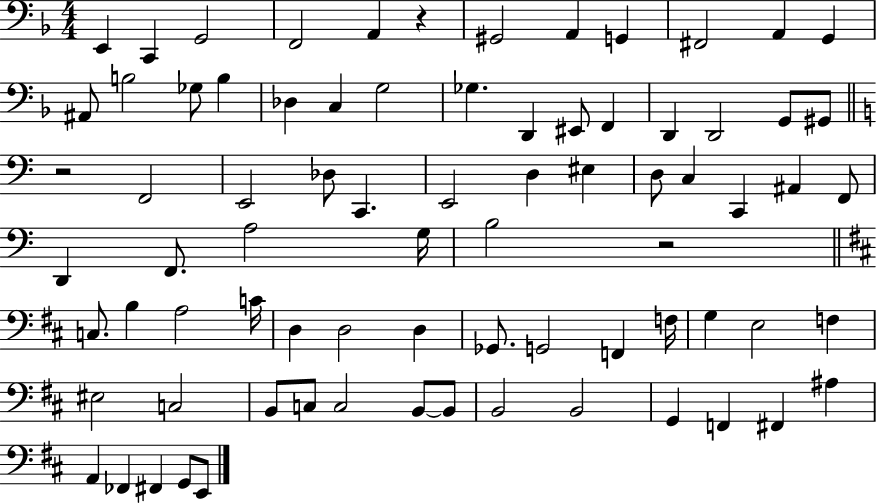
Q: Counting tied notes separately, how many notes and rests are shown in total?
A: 78